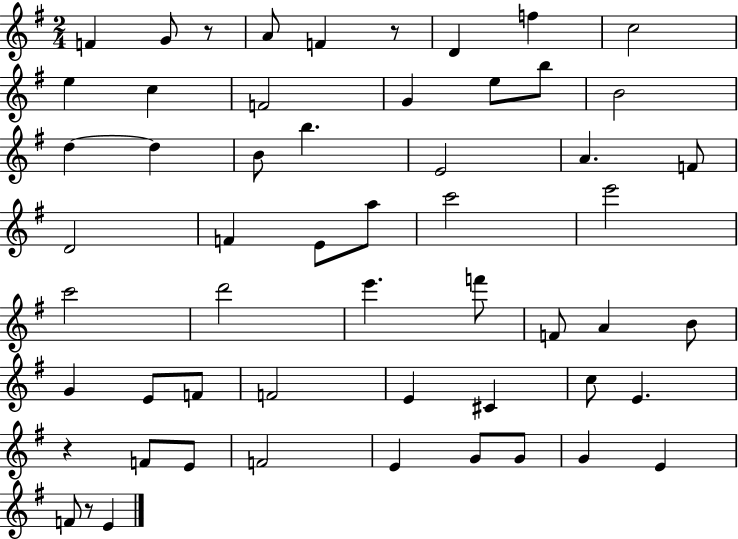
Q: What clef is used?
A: treble